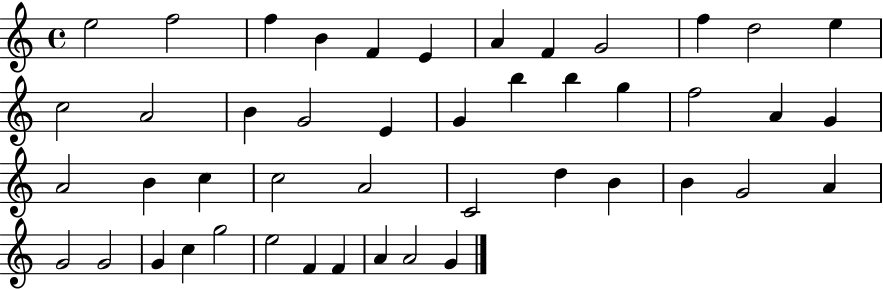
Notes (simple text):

E5/h F5/h F5/q B4/q F4/q E4/q A4/q F4/q G4/h F5/q D5/h E5/q C5/h A4/h B4/q G4/h E4/q G4/q B5/q B5/q G5/q F5/h A4/q G4/q A4/h B4/q C5/q C5/h A4/h C4/h D5/q B4/q B4/q G4/h A4/q G4/h G4/h G4/q C5/q G5/h E5/h F4/q F4/q A4/q A4/h G4/q